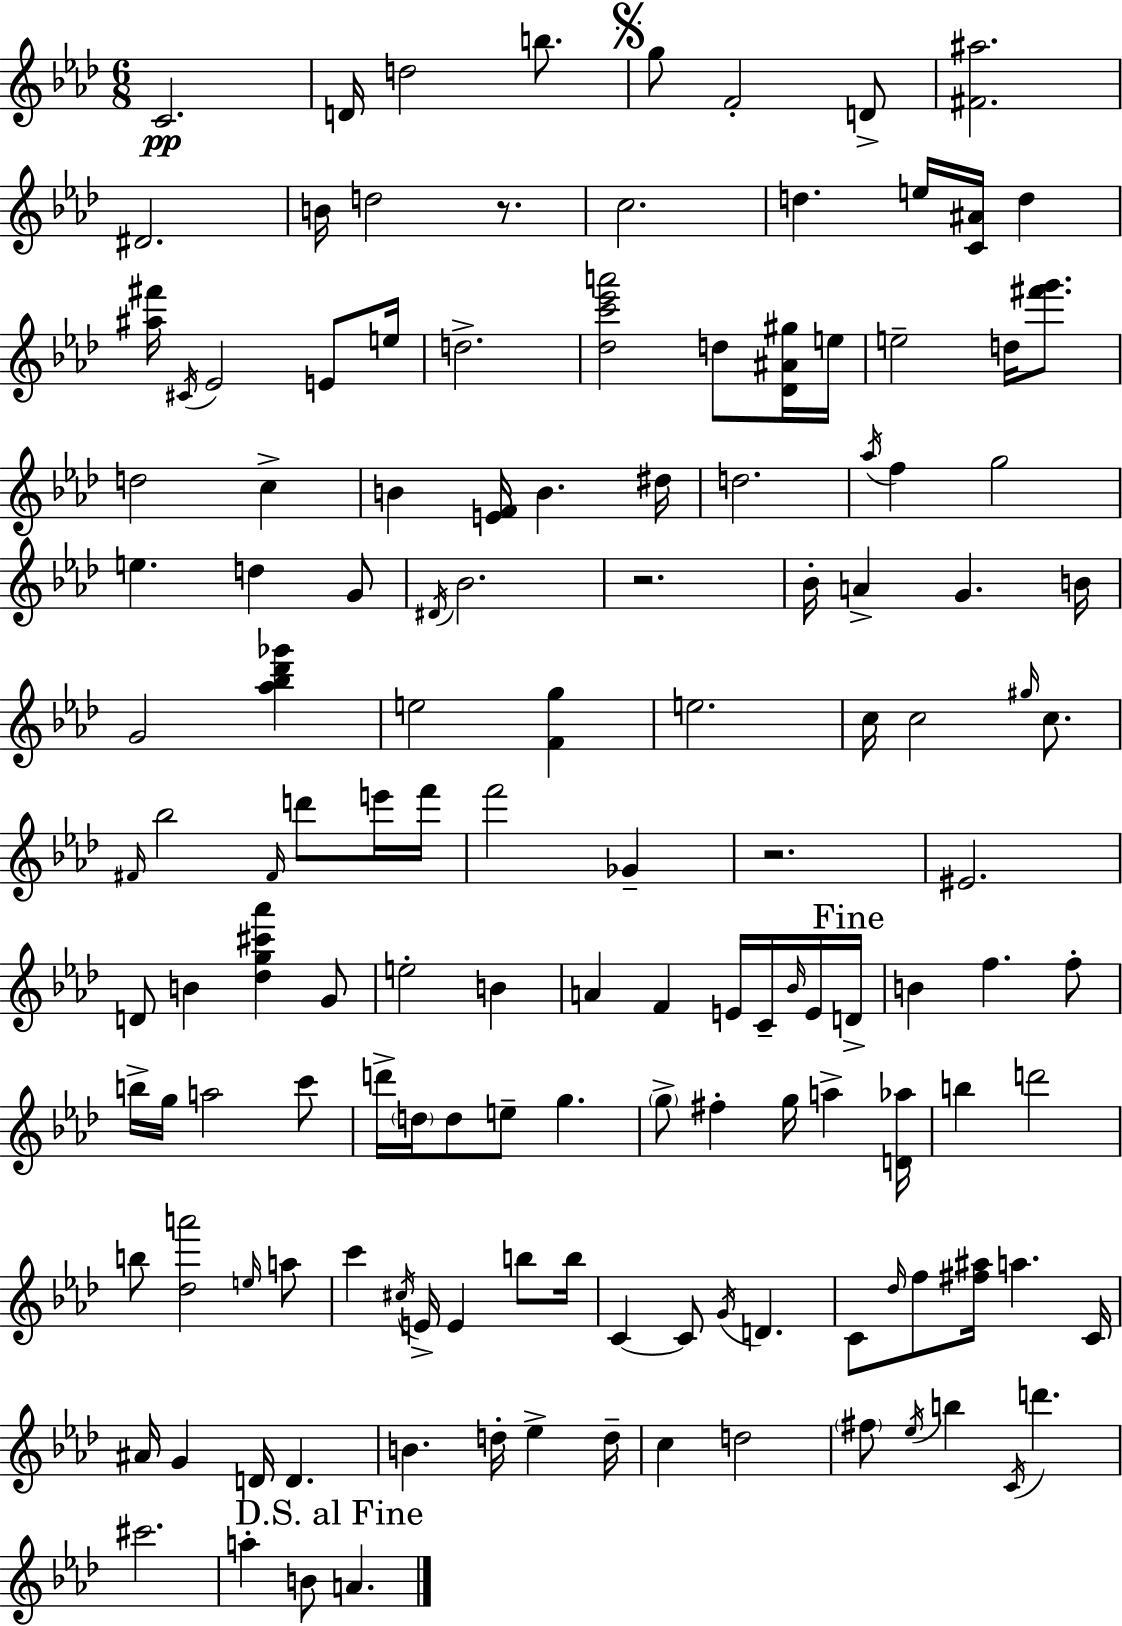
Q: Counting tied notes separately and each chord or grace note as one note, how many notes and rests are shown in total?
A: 140